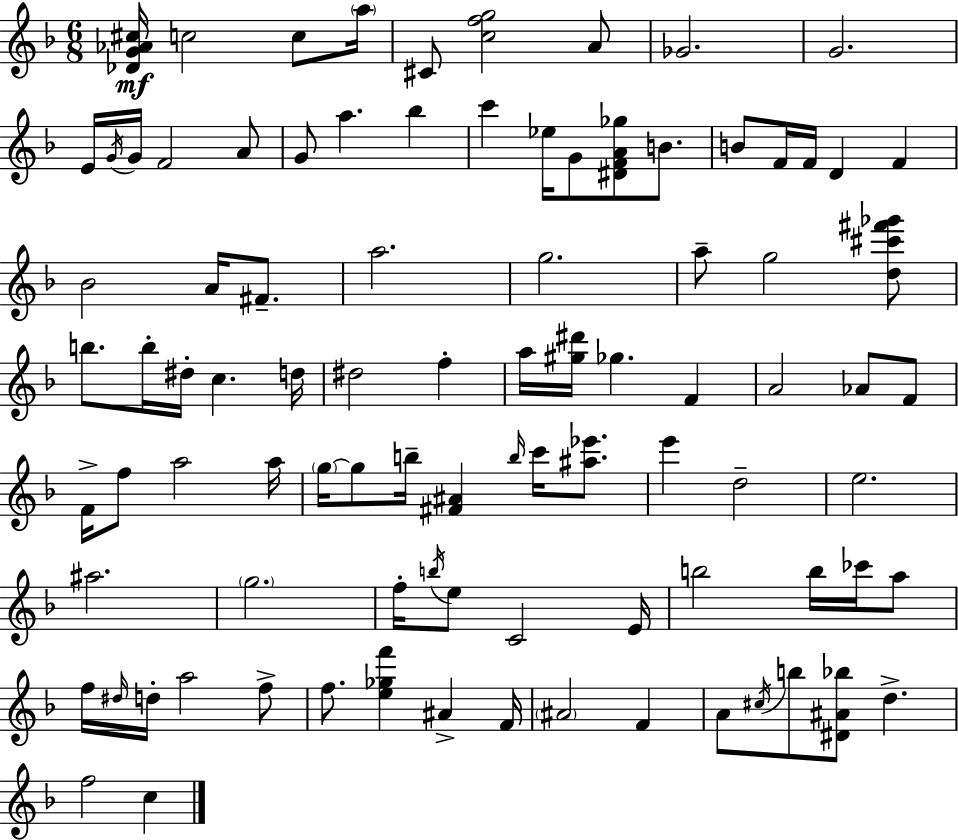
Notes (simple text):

[Db4,G4,Ab4,C#5]/s C5/h C5/e A5/s C#4/e [C5,F5,G5]/h A4/e Gb4/h. G4/h. E4/s {G4/s} G4/s F4/h A4/e G4/e A5/q. Bb5/q C6/q Eb5/s G4/e [D#4,F4,A4,Gb5]/e B4/e. B4/e F4/s F4/s D4/q F4/q Bb4/h A4/s F#4/e. A5/h. G5/h. A5/e G5/h [D5,C#6,F#6,Gb6]/e B5/e. B5/s D#5/s C5/q. D5/s D#5/h F5/q A5/s [G#5,D#6]/s Gb5/q. F4/q A4/h Ab4/e F4/e F4/s F5/e A5/h A5/s G5/s G5/e B5/s [F#4,A#4]/q {B5/s} C6/s [A#5,Eb6]/e. E6/q D5/h E5/h. A#5/h. G5/h. F5/s {B5/s} E5/e C4/h E4/s B5/h B5/s Cb6/s A5/e F5/s {D#5/s} D5/s A5/h F5/e F5/e. [E5,Gb5,F6]/q A#4/q F4/s A#4/h F4/q A4/e {C#5/s} B5/e [D#4,A#4,Bb5]/e D5/q. F5/h C5/q